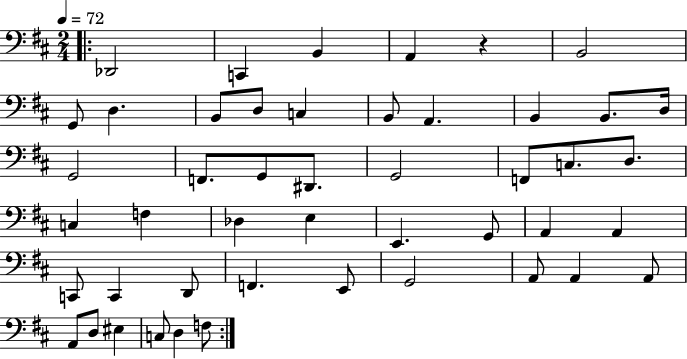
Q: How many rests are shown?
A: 1